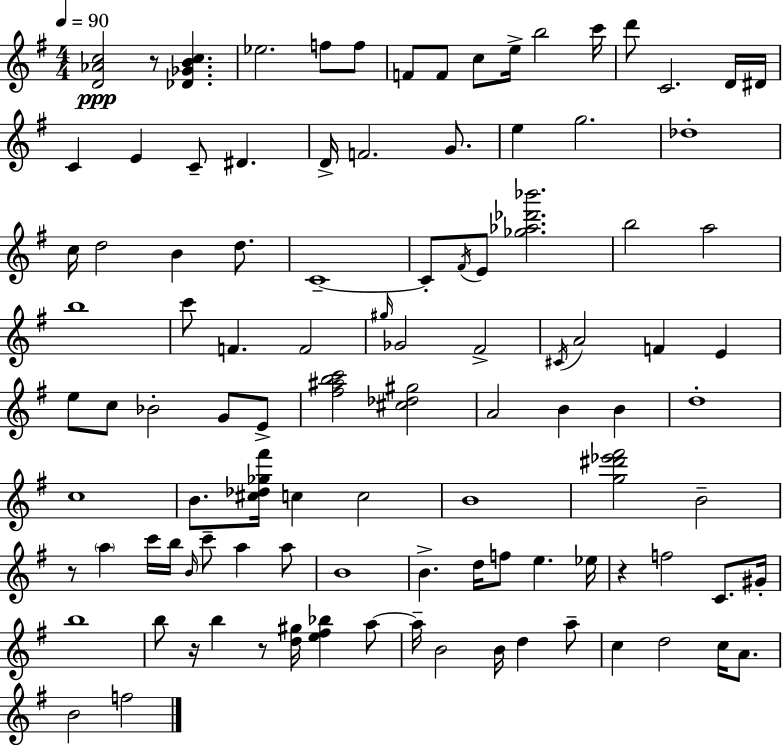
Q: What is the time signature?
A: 4/4